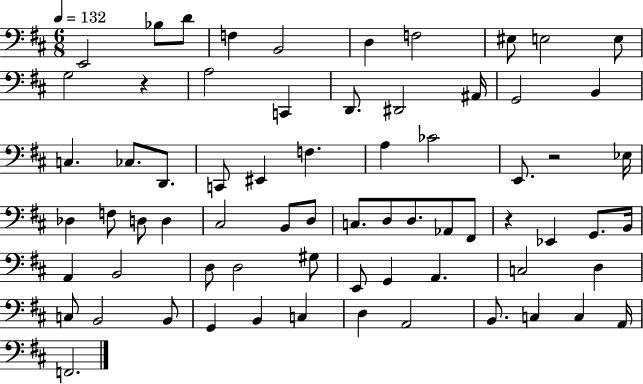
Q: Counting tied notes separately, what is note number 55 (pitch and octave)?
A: B2